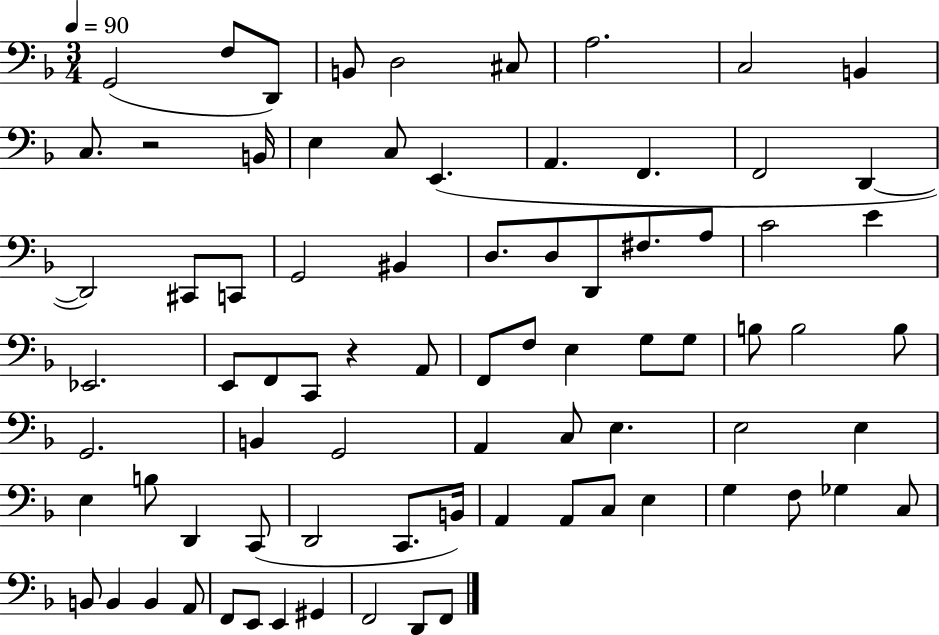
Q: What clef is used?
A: bass